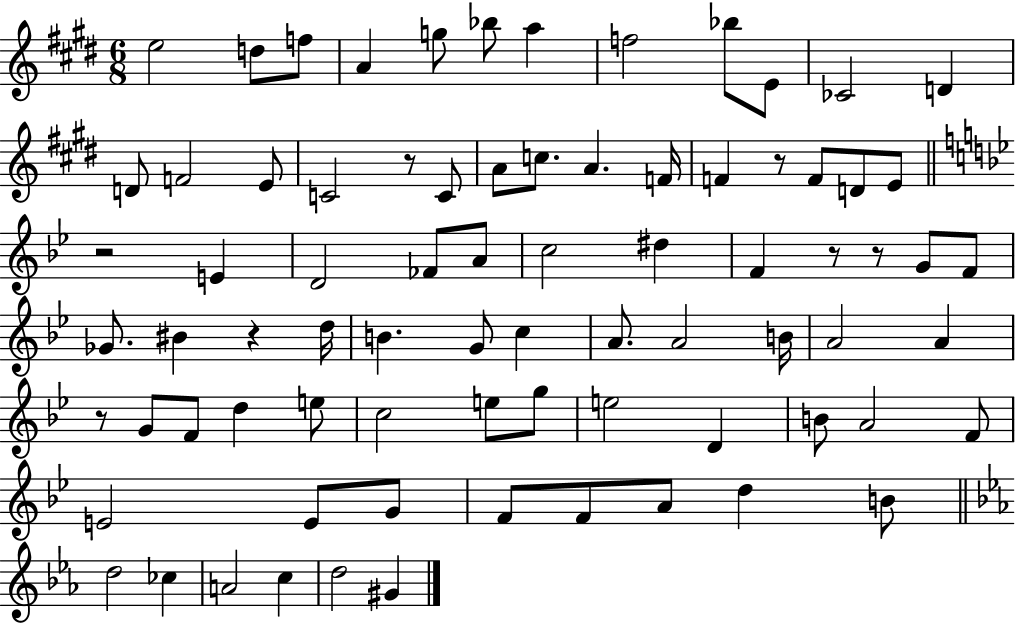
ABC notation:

X:1
T:
M:6/8
L:1/8
K:E
e4 =d =f | A2 =g _b a2 | =f4 _b E | _C4 =D2 |
=D =F4 E | =C4 z =C | A =c3/2 A3 =F/2 | =F2 z =F =D E ||
K:Bb
z4 =E2 | D4 _F A | c4 ^d2 | F2 z z G F |
_G3/2 ^B2 z2 d/2 | =B3 G c2 | A3/2 A4 =B/2 | A4 A2 |
z G F d2 =e | c4 =e g | =e4 D2 | =B A4 F |
=E4 =E G | F F A d2 =B ||
K:Eb
d4 _c2 | =A4 c2 | d4 ^G2 |]